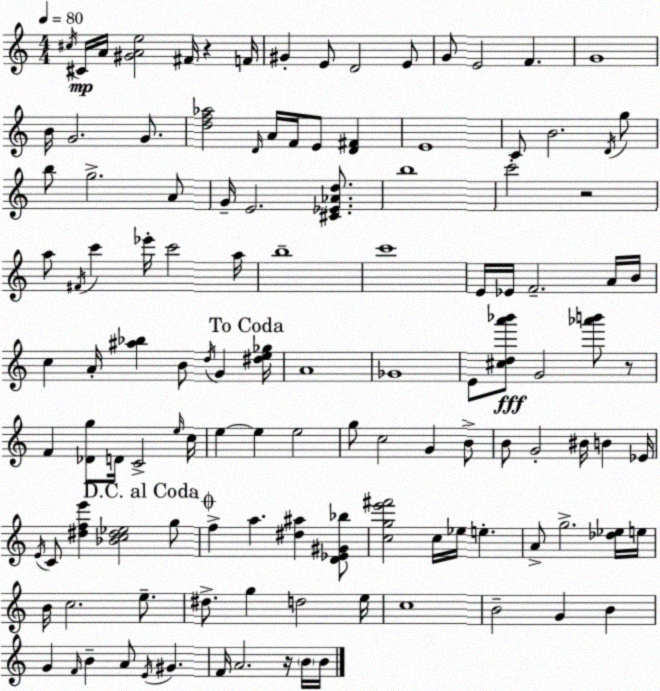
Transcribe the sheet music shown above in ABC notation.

X:1
T:
M:4/4
L:1/8
Q:1/4=80
K:Am
{/^c/2} !mp!^C/2 A/2 [^GAe]4 ^F/2 z2 =F/2 | .^G2 E D4 E | G E4 F3 | G8 |
B/2 G6 G3/2 | [df_a]4 {D/2} =A/2 F/2 E [D^F]2 | E8 | C B6 {/D/2} g |
b !accent!g6 A | !tenuto!G/2 E6 [^C_E_Ad]3/2 | b8 | .c'4 z4 |
a {/^F/2} c'2 ._e'/2 c'4 a/2 | !tenuto!b8 | c'8 | E/2 _E/2 !tenuto!F6 A/2 B/2 |
c2 .A/2 [^a_b]2 =B {/d/2} G2 [^de_g]/2 "^To Coda"| A8 | _G8 | E !fff![^cda'_b'] G4 [_a'=b'] z |
F2 [_Dg] =D/2 !accent!C4 {e/2} c/2 | e2- e2 e4 | g c4 G2 !accent!B | B .G4 ^B/2 =B2 _E/2 |
{/E/2} C [^dfe']2 [_Bc^d_e]4 g "^D.C. al Coda"| !coda!!accent!f2 a3 [^d^a]2 [=D_E^G_b] | [cge'^f']4 c/2 _e/2 .=e3 | !accent!A !accent!g6 [_d_e]/2 =e/2 |
B/2 c6 !tenuto!e3/2 | !accent!^d3/2 g2 =d4 e/2 | c8 | !tenuto!B4 G2 B2 |
G2 {F/2} !tenuto!B2 A {/E/2} ^G3 | F/2 A6 z/2 B/2 B/2 |]